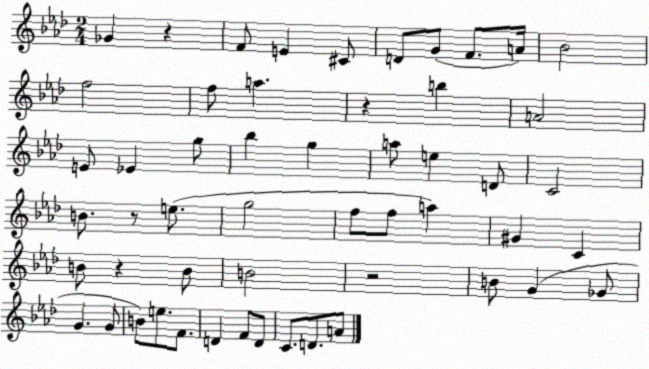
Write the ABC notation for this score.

X:1
T:
M:2/4
L:1/8
K:Ab
_G2 z2 | F =E2 ^C | =D (G F3/2 =A/2) | B4 |
f4 | f =a3 | z2 =b2 | =A4 |
=E _E2 g | b2 g2 | =a =e2 =D | C4 |
=B3/2 z (=e3/2 | g4 | f f =a2) | ^G2 C2 |
=B z2 =B | =B4 | z4 | =B (G2 _G |
G3 G | =B) =e3/2 F3/2 | =D2 F =D | C3/2 =D3/2 =A |]